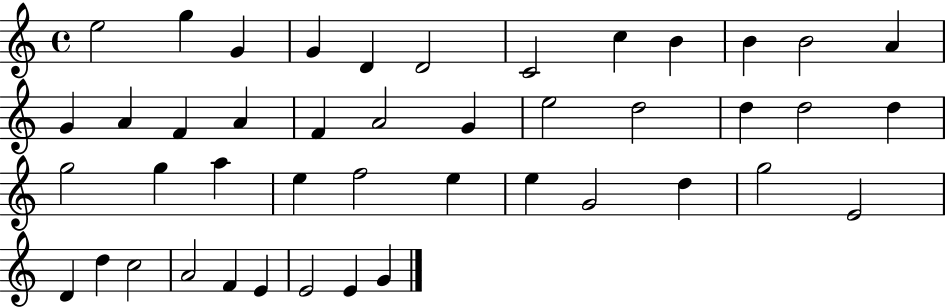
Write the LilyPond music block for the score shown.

{
  \clef treble
  \time 4/4
  \defaultTimeSignature
  \key c \major
  e''2 g''4 g'4 | g'4 d'4 d'2 | c'2 c''4 b'4 | b'4 b'2 a'4 | \break g'4 a'4 f'4 a'4 | f'4 a'2 g'4 | e''2 d''2 | d''4 d''2 d''4 | \break g''2 g''4 a''4 | e''4 f''2 e''4 | e''4 g'2 d''4 | g''2 e'2 | \break d'4 d''4 c''2 | a'2 f'4 e'4 | e'2 e'4 g'4 | \bar "|."
}